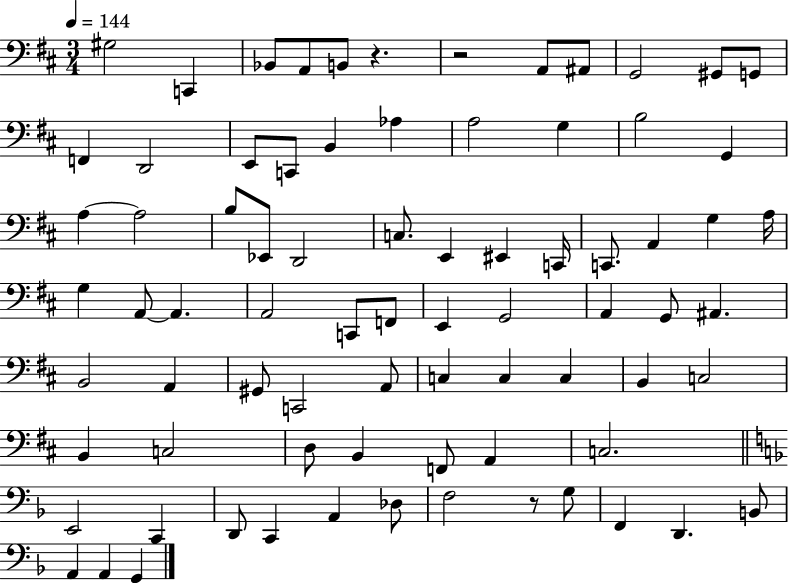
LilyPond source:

{
  \clef bass
  \numericTimeSignature
  \time 3/4
  \key d \major
  \tempo 4 = 144
  gis2 c,4 | bes,8 a,8 b,8 r4. | r2 a,8 ais,8 | g,2 gis,8 g,8 | \break f,4 d,2 | e,8 c,8 b,4 aes4 | a2 g4 | b2 g,4 | \break a4~ a2 | b8 ees,8 d,2 | c8. e,4 eis,4 c,16 | c,8. a,4 g4 a16 | \break g4 a,8~ a,4. | a,2 c,8 f,8 | e,4 g,2 | a,4 g,8 ais,4. | \break b,2 a,4 | gis,8 c,2 a,8 | c4 c4 c4 | b,4 c2 | \break b,4 c2 | d8 b,4 f,8 a,4 | c2. | \bar "||" \break \key f \major e,2 c,4 | d,8 c,4 a,4 des8 | f2 r8 g8 | f,4 d,4. b,8 | \break a,4 a,4 g,4 | \bar "|."
}